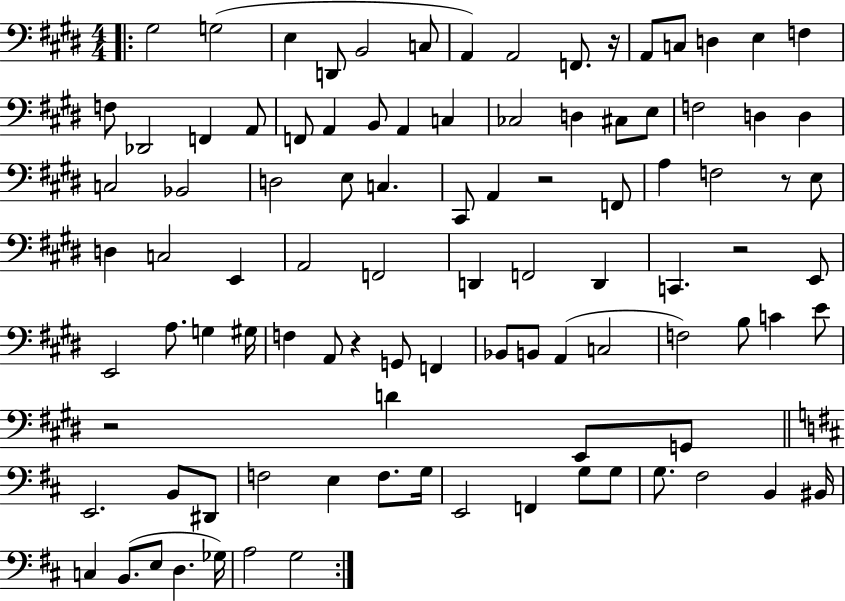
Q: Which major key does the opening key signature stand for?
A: E major